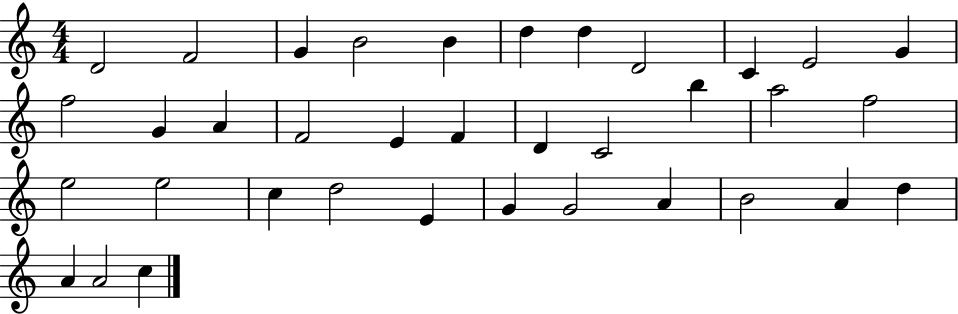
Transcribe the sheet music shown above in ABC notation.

X:1
T:
M:4/4
L:1/8
K:C
D4 F4 | G2 B4 B2 | d2 d2 D4 | C2 E4 G2 |
f4 G2 A2 | F4 E2 F2 | D2 C4 b2 | a4 f4 |
e4 e4 | c2 d4 E2 | G2 G4 A2 | B4 A2 d2 |
A2 A4 c2 |]